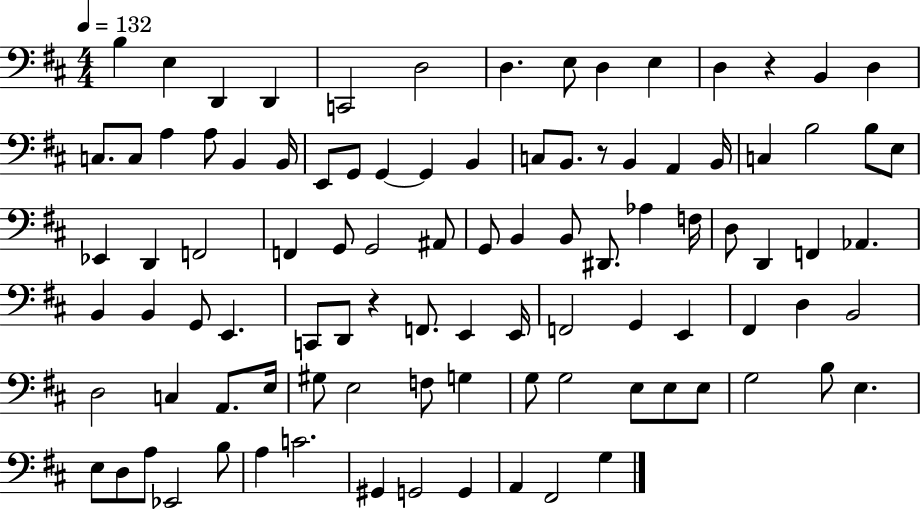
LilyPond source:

{
  \clef bass
  \numericTimeSignature
  \time 4/4
  \key d \major
  \tempo 4 = 132
  b4 e4 d,4 d,4 | c,2 d2 | d4. e8 d4 e4 | d4 r4 b,4 d4 | \break c8. c8 a4 a8 b,4 b,16 | e,8 g,8 g,4~ g,4 b,4 | c8 b,8. r8 b,4 a,4 b,16 | c4 b2 b8 e8 | \break ees,4 d,4 f,2 | f,4 g,8 g,2 ais,8 | g,8 b,4 b,8 dis,8. aes4 f16 | d8 d,4 f,4 aes,4. | \break b,4 b,4 g,8 e,4. | c,8 d,8 r4 f,8. e,4 e,16 | f,2 g,4 e,4 | fis,4 d4 b,2 | \break d2 c4 a,8. e16 | gis8 e2 f8 g4 | g8 g2 e8 e8 e8 | g2 b8 e4. | \break e8 d8 a8 ees,2 b8 | a4 c'2. | gis,4 g,2 g,4 | a,4 fis,2 g4 | \break \bar "|."
}